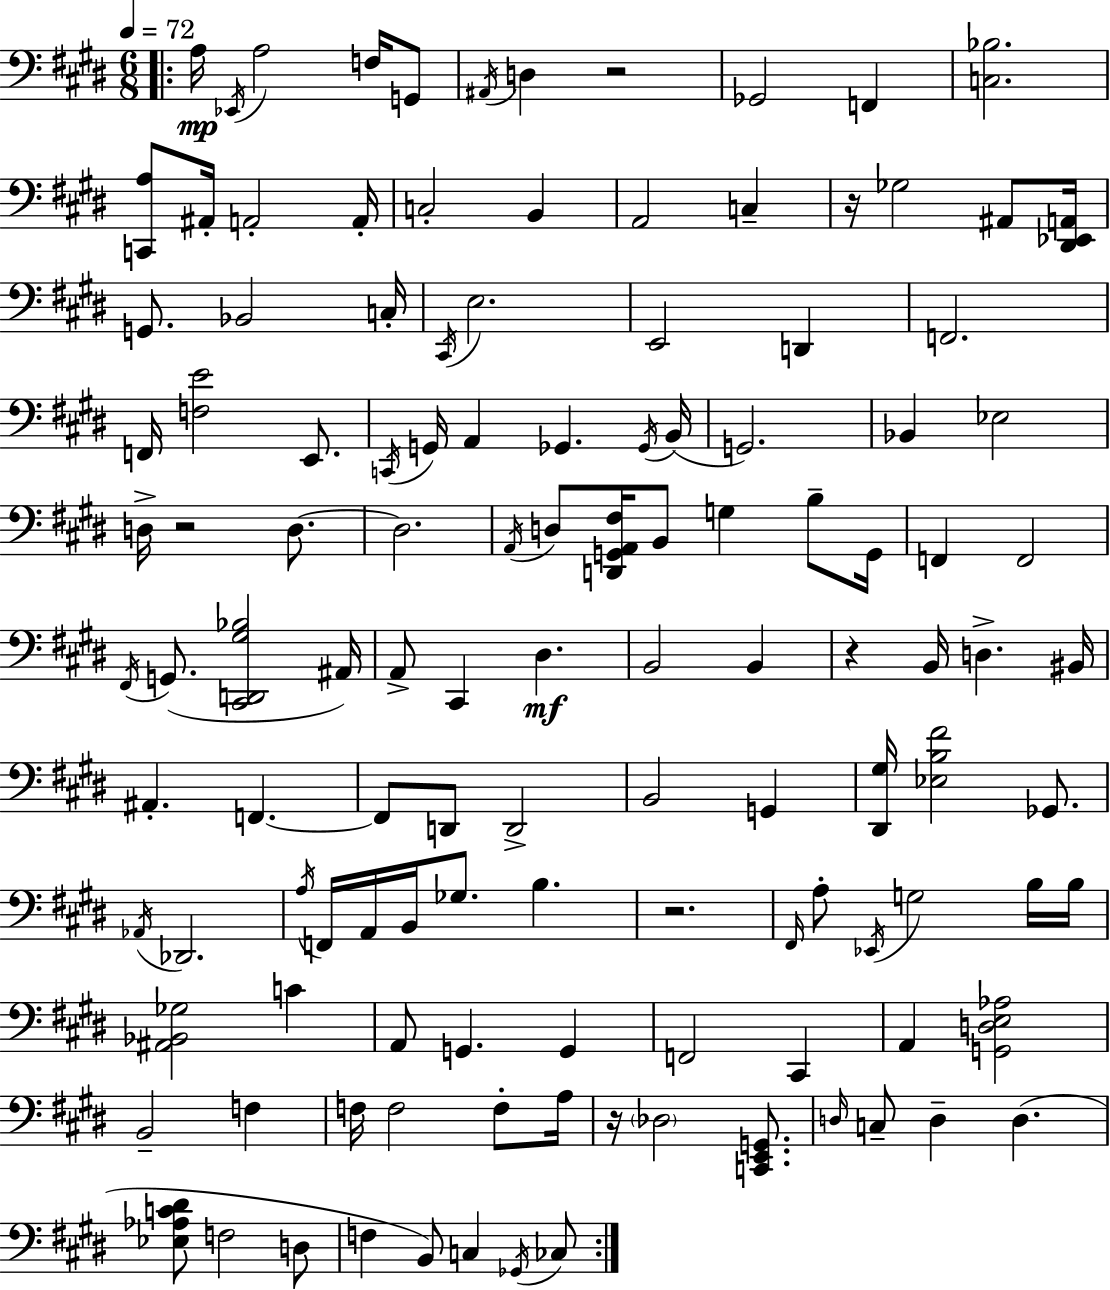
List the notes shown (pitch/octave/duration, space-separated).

A3/s {Eb2/s} A3/h F3/s G2/e {A#2/s} D3/q R/h Gb2/h F2/q [C3,Bb3]/h. [C2,A3]/e A#2/s A2/h A2/s C3/h B2/q A2/h C3/q R/s Gb3/h A#2/e [D#2,Eb2,A2]/s G2/e. Bb2/h C3/s {C#2/s} E3/h. E2/h D2/q F2/h. F2/s [F3,E4]/h E2/e. {C2/s} G2/s A2/q Gb2/q. {Gb2/s} B2/s G2/h. Bb2/q Eb3/h D3/s R/h D3/e. D3/h. {A2/s} D3/e [D2,G2,A2,F#3]/s B2/e G3/q B3/e G2/s F2/q F2/h {F#2/s} G2/e. [C#2,D2,G#3,Bb3]/h A#2/s A2/e C#2/q D#3/q. B2/h B2/q R/q B2/s D3/q. B#2/s A#2/q. F2/q. F2/e D2/e D2/h B2/h G2/q [D#2,G#3]/s [Eb3,B3,F#4]/h Gb2/e. {Ab2/s} Db2/h. {A3/s} F2/s A2/s B2/s Gb3/e. B3/q. R/h. {F#2/s} A3/e {Eb2/s} G3/h B3/s B3/s [A#2,Bb2,Gb3]/h C4/q A2/e G2/q. G2/q F2/h C#2/q A2/q [G2,D3,E3,Ab3]/h B2/h F3/q F3/s F3/h F3/e A3/s R/s Db3/h [C2,E2,G2]/e. {D3/s} C3/e D3/q D3/q. [Eb3,Ab3,C4,D#4]/e F3/h D3/e F3/q B2/e C3/q {Gb2/s} Cb3/e